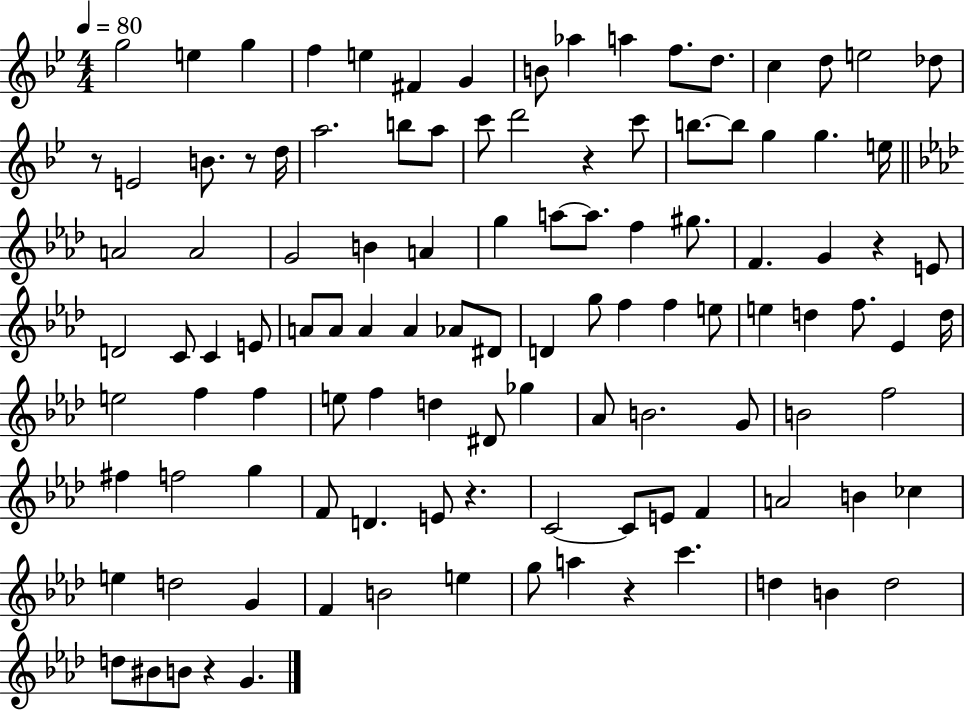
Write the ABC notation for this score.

X:1
T:
M:4/4
L:1/8
Q:1/4=80
K:Bb
g4 =e2 g2 | f2 =e2 ^F2 G2 | =B _a2 =a2 f3/2 d3/2 | c2 d =e4 _d |
z =E4 =B3/2 z d/2 | a6 =b a | c' d'4 z2 c' | =b3/2- =b g2 g3 =e/2 ||
K:Ab
=A4 =A4 | G4 =B2 =A2 | g2 =a- =a3/2 f2 ^g3/2 | F3 G2 z2 =E |
=D4 C C2 =E | =A =A =A2 =A2 _A ^D | =D2 g f2 f2 =e | =e2 =d2 f3/2 _E2 =d/2 |
=e4 f2 f2 | =e f2 =d2 ^D _g2 | A =B6 G | =B4 f4 |
^f2 =f4 g2 | F =D3 =E z3 | C4- C =E F2 | =A4 =B2 _c2 |
=e2 =d4 G2 | F2 =B4 =e2 | g =a2 z2 c'3 | =d2 =B2 =d4 |
=d ^B =B z2 G3 |]